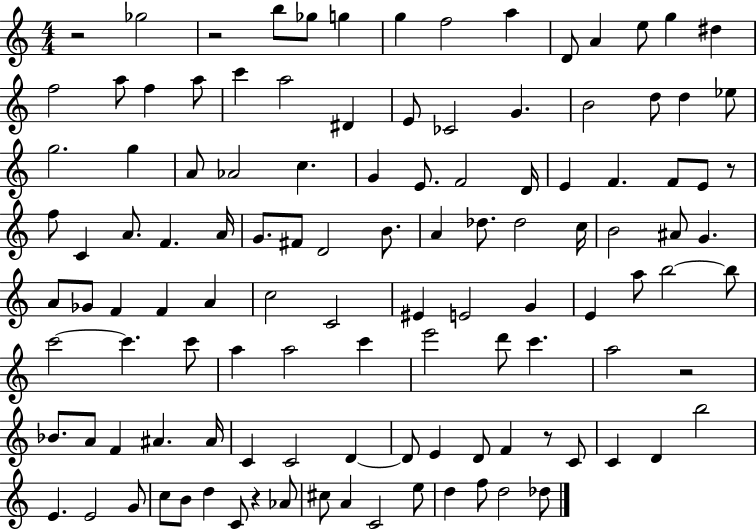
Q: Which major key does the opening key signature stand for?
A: C major